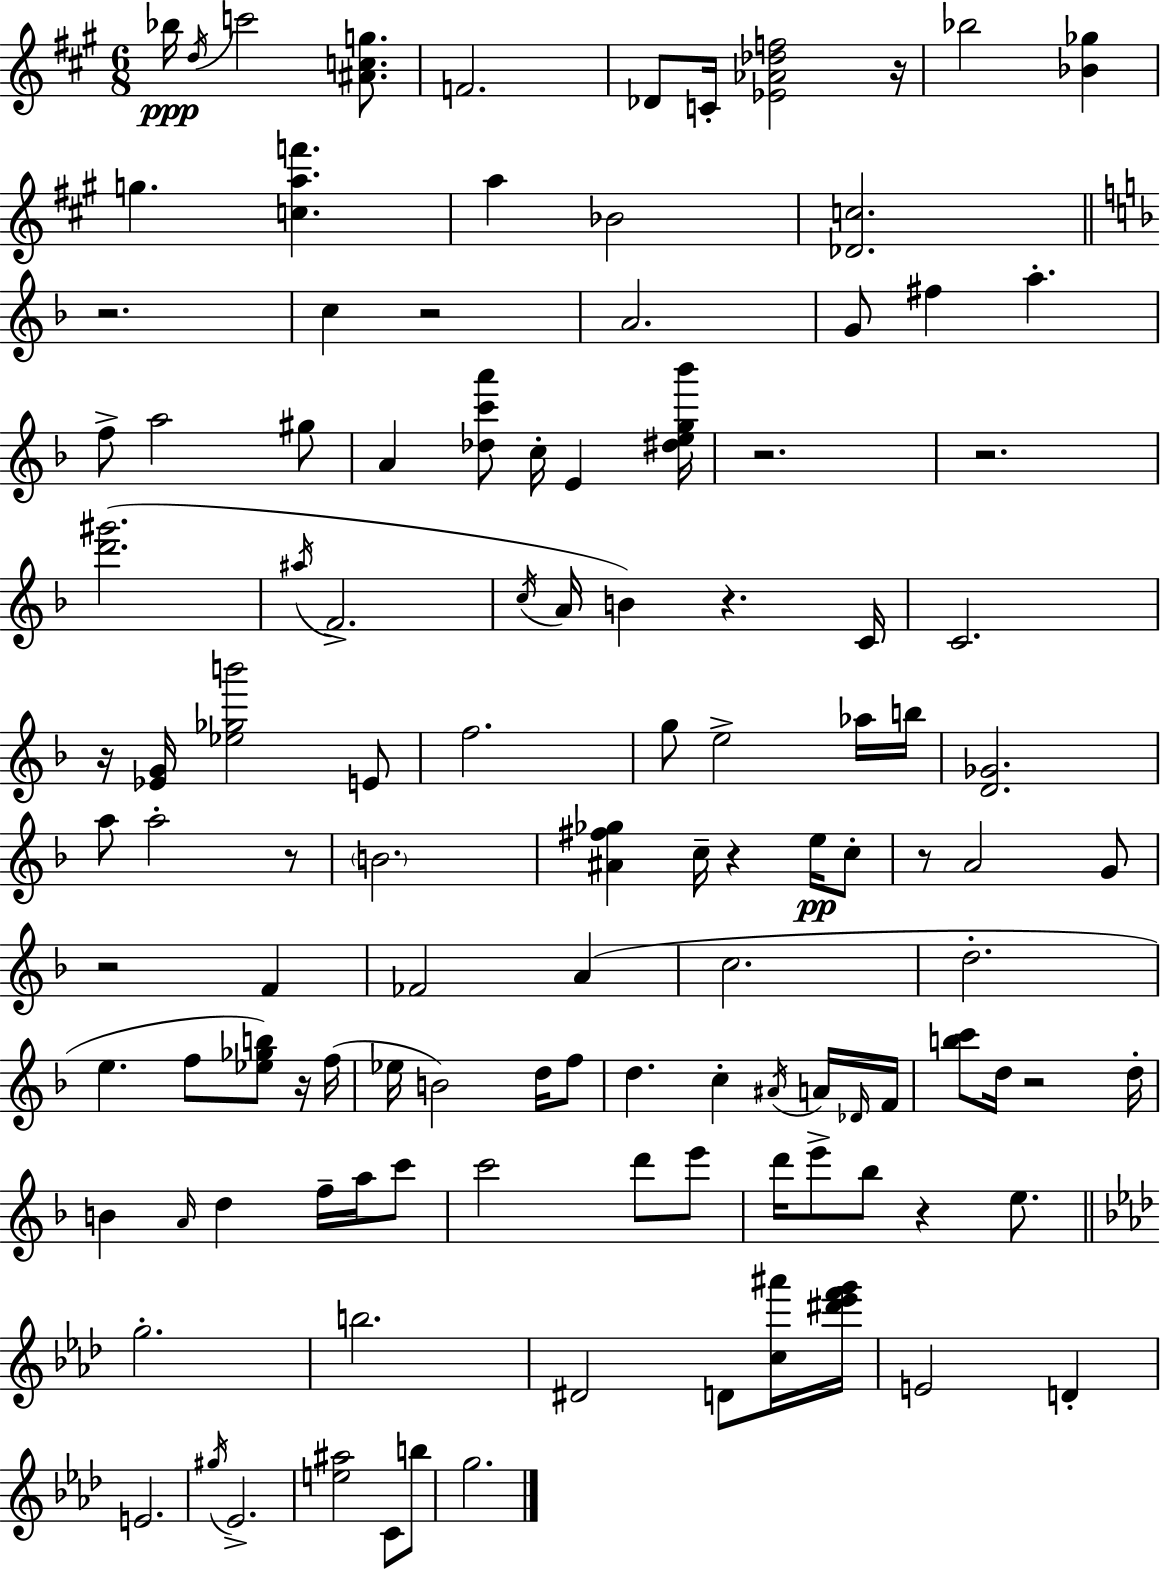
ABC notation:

X:1
T:
M:6/8
L:1/8
K:A
!ppp!_b/2 {/d/2} =c'4 [^A=c=g]3/2 | =F6 | _D .=C/2 [_E_A_d=f]4 z/2 | _b4 [_B_g]2 |
=g3 [=ca=f']3 | a2 _B4 | [_D=c]6 ||
K:Dm
z6 | c2 z4 | A6 | G ^f2 .a3 |
!accent!f a4 ^g | A2 [_dc'a'] .c/2 E2 [^degb']/2 | z6 | z6 |
([d'^g']6 | {/^a/2} !accent!F6 | {/c/2} A/2 =B2) z3 C/2 | C6 |
z/2 [_EG]/2 [_e_g=b']4 =E | f6 | g !accent!e4 _a/2 =b/2 | [D_G]6 |
a .a4 z | =B6 | [^A^f_g]2 !tenuto!c/2 z2 !pp!e/2 .c | z A4 G |
z4 F2 | _F4 (A2 | c6 | .d6 |
e3 f [_e_g=b]) z/2 (f/2 | _e/2 =B4) d/2 f | d3 .c2 {/^A/2} =A/2 {_D/2} F/2 | [=bc'] d/2 z4 .d/2 |
=B2 {A/2} d2 !tenuto!f/2 a/2 c' | c'4 d' e' | d'/2 !accent!e' b z2 e3/2 ||
K:Ab
.g6 | =b6 | ^D4 =D [c^a']/2 [^d'e'f'g']/2 | =E4 .=D2 |
=E6 | {/^g/2} !accent!E6 | [=e^a]4 C =b | g6 |]